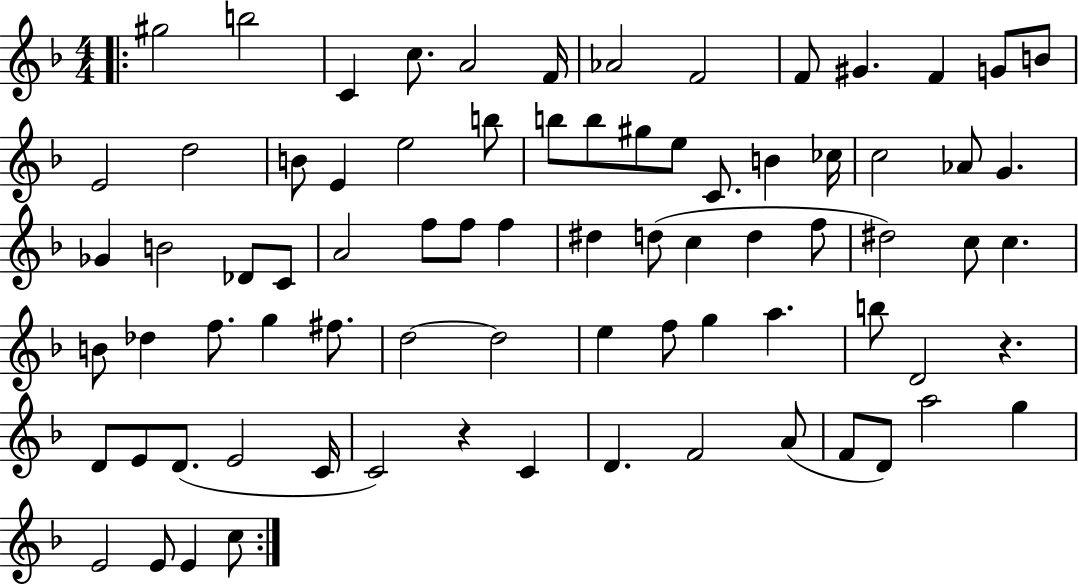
X:1
T:
M:4/4
L:1/8
K:F
|: ^g4 =b4 | C2 c3/2 A4 F/2 | _A4 F4 | F ^G3 F2 =G =B |
E4 d4 | =B E2 e4 =b | =b =b ^g e C3/2 =B2 _c/2 | c4 _A G3 |
_G2 =B4 _D C | A4 f f f2 | ^d2 (=d c2 =d2 f | ^d4) c c3 |
=B _d2 f3/2 g2 ^f3/2 | d4- d4 | e2 f g2 a3 | =b D4 z3 |
D E (D3/2 E4 C/2 | C4) z2 C2 | D3 F4 (A | F D) a4 g2 |
E4 E E2 c :|